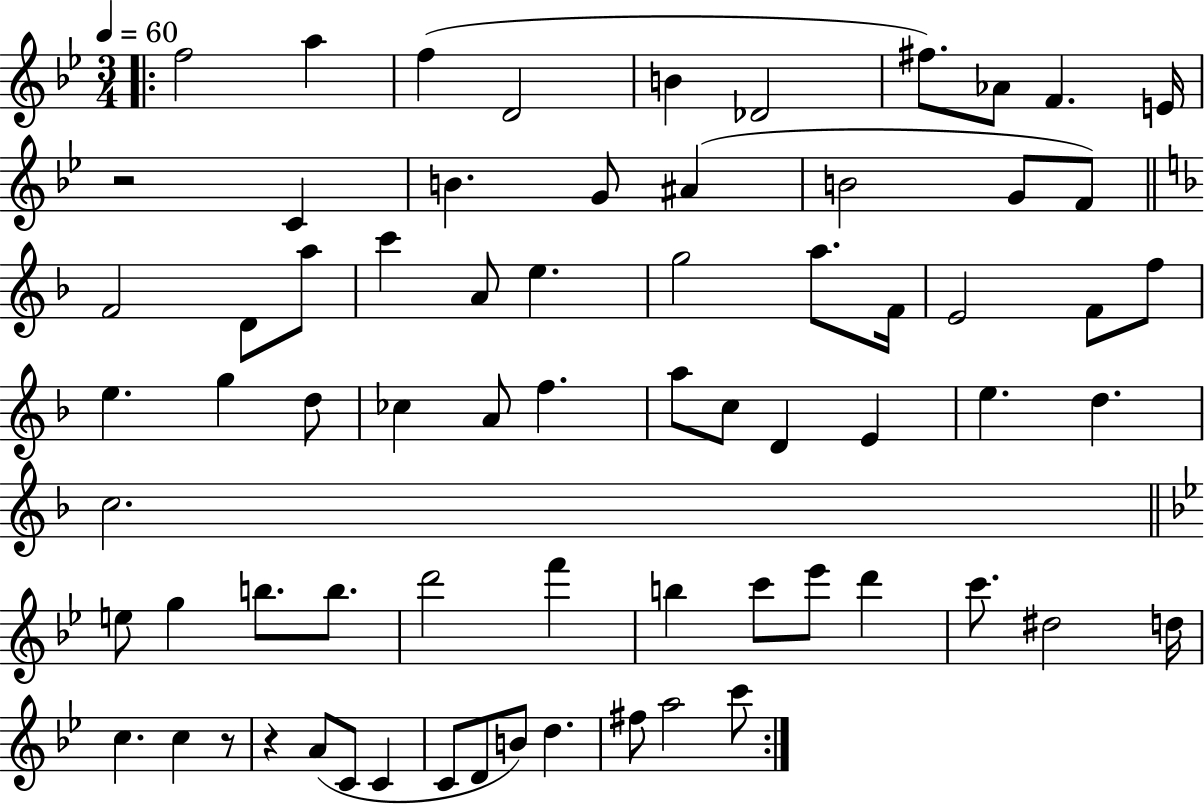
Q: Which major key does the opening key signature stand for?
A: Bb major